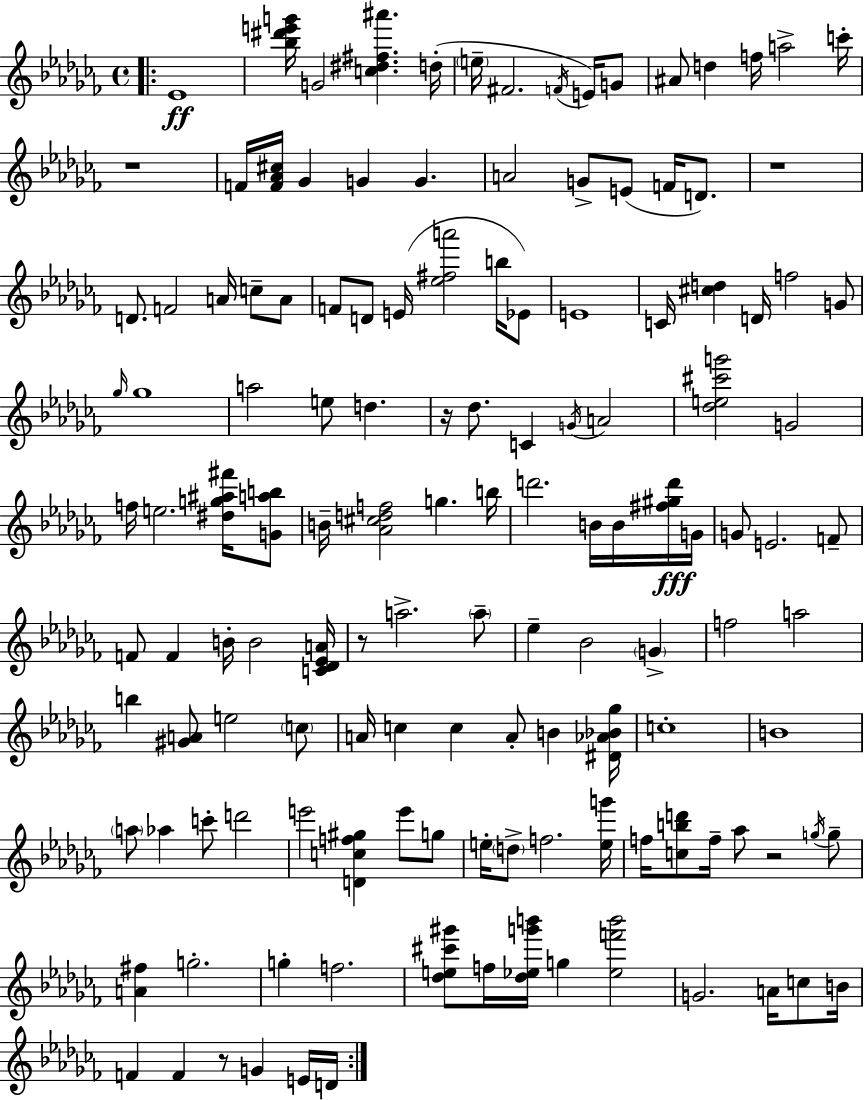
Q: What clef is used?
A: treble